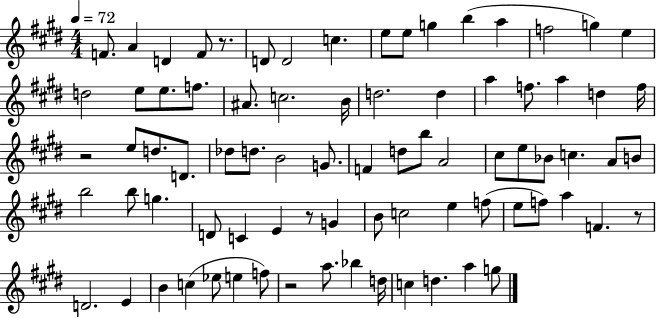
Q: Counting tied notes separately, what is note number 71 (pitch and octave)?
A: D5